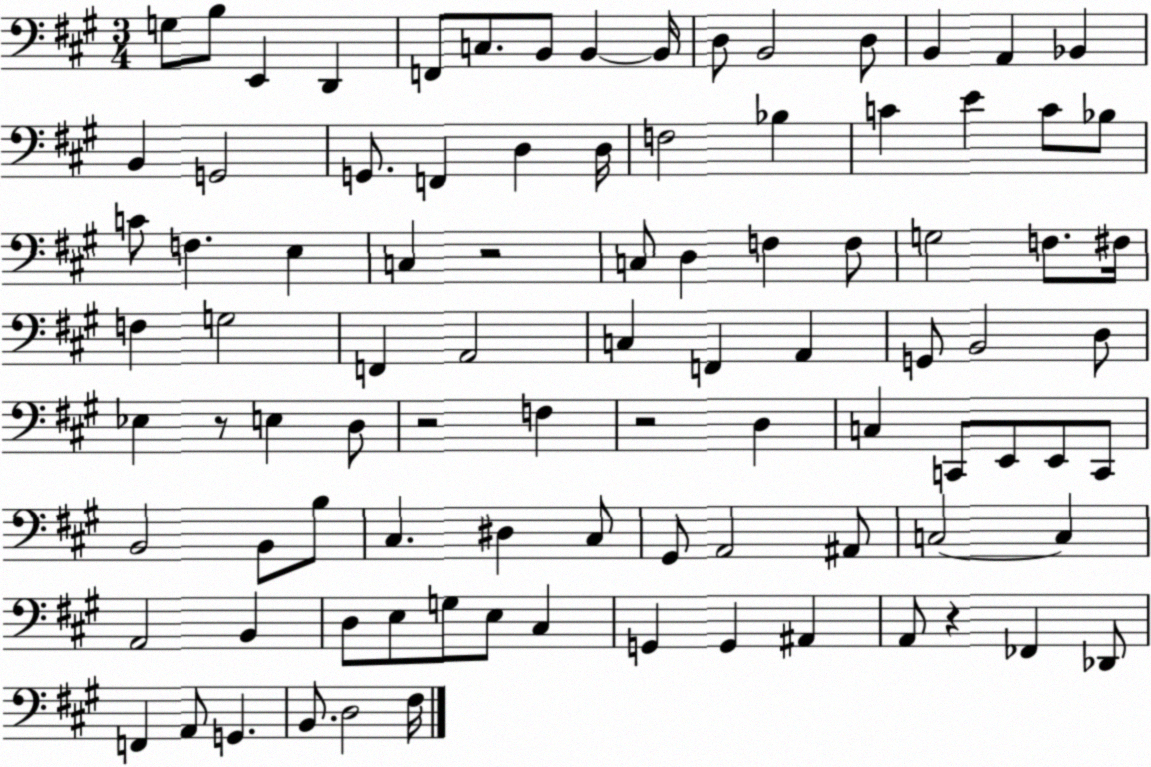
X:1
T:
M:3/4
L:1/8
K:A clef=bass
=G, B, E,,2 D,,2 | =F,, =C,3/2 B,, B,,2- B,,/2 | D, B,,4 D, | B,,2 A,,2 _B,,2 |
B,,2 =G,,4 | =G,,3/2 =F,,2 D,2 D,/2 | =F,4 _B,2 | =C2 E2 =C _B, |
=C =F,3 E,2 | =C,2 z4 | =C, D,2 =F,2 =F, | =G,4 =F,3/2 ^F,/2 |
=F,2 =G,4 | =F,,2 A,,4 | =C,2 =F,,2 A,,2 | =G,, B,,4 D, |
_E,2 z =E,2 D, | z4 =F,2 | z4 D,2 | =C,2 =C,, E,, E,, =C,, |
B,,4 B,, B, | C,3 ^D,2 C, | G,, A,,4 ^A,, | =C,4- =C,2 |
A,,4 B,,2 | D, E, =G, E, C,2 | =G,,2 =G,,2 ^A,,2 | A,, z2 _F,,2 _D,, |
=F,,2 A,, =G,,3 | B,,3/2 D,4 F,/2 |]